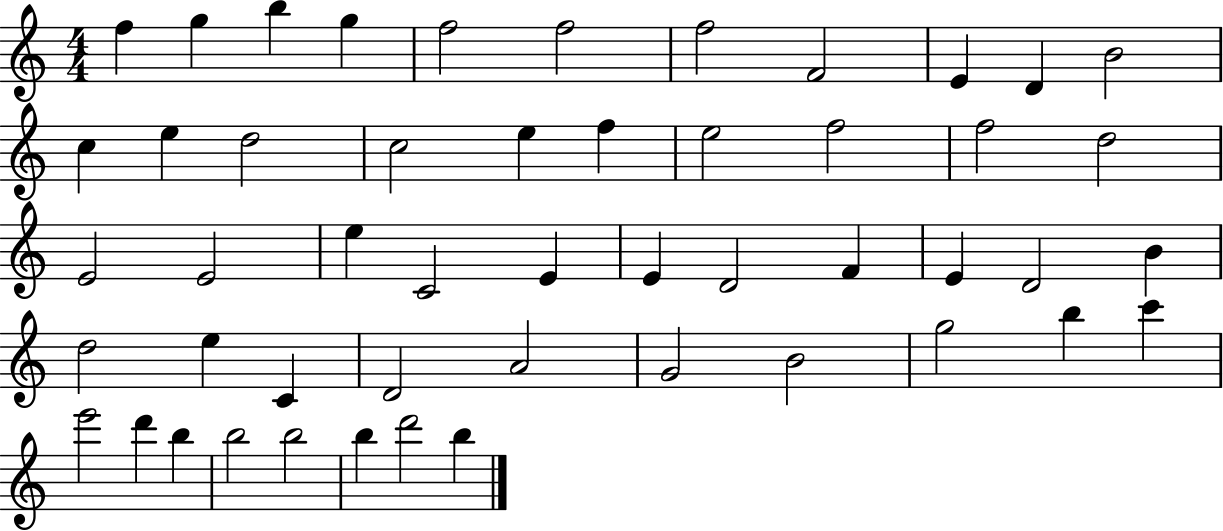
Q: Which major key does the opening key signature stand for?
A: C major